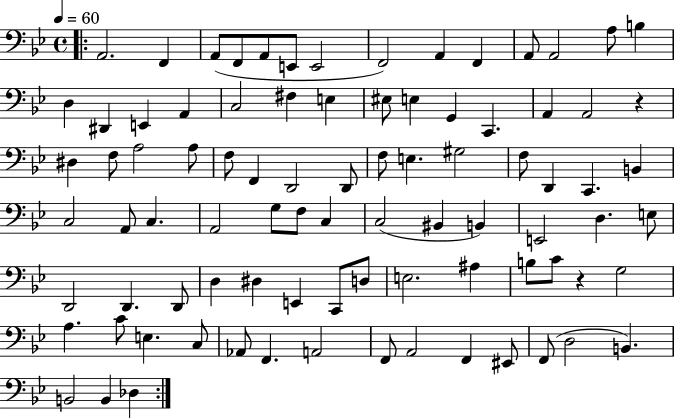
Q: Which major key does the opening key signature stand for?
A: Bb major